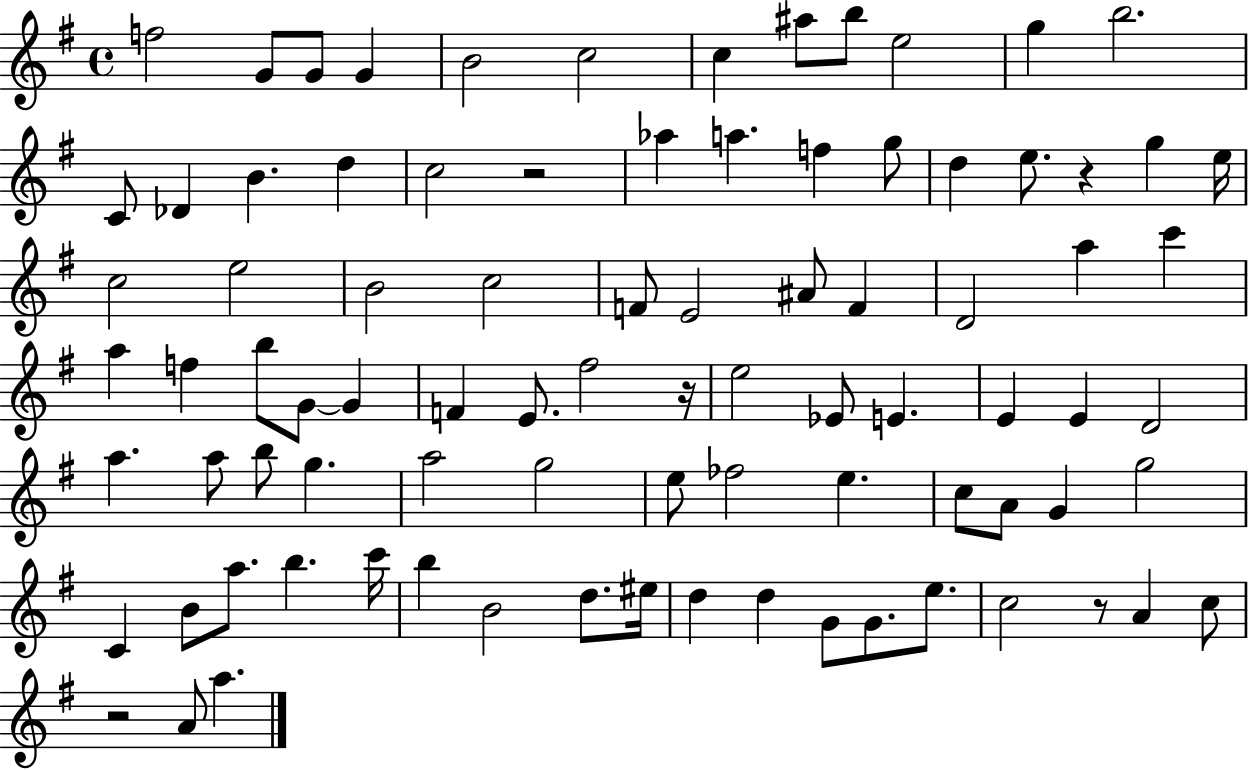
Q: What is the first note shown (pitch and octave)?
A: F5